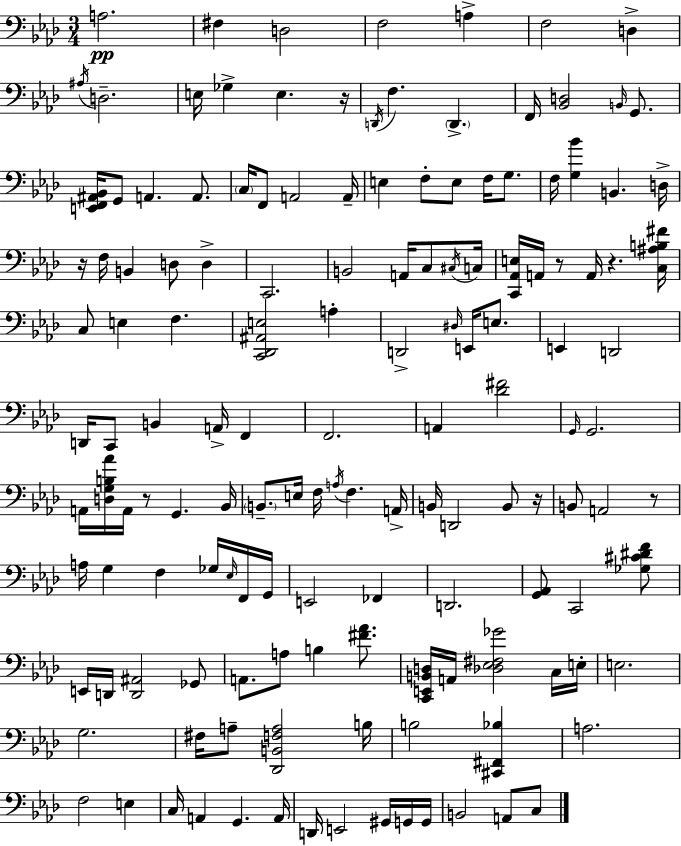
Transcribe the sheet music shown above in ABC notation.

X:1
T:
M:3/4
L:1/8
K:Fm clef=bass
!pp!=A,6 | ^F,2 =D,4 | F,4 !accent!=A,2 | F,4 !accent!=D,2 |
{/^A,/2} !tenuto!=D,6 | =E,/2 !accent!_G,2 =E,3 z/2 | {/=D,,/2} F,3 !accent!=D,,3 | F,,/2 [B,,=D,]4 {=B,,/2} G,,3/2 |
[=E,,F,,^A,,B,,]/2 G,, =A,,3 =A,,3/2 | C,/2 F,, =A,,4 !tenuto!=A,,/2 | =E,2 .F, =E, F,/2 G,3/2 | F,/2 [G,B]2 =B,,3 !accent!=D,/2 |
z/2 F,/2 =B,,2 =D, !accent!=D,2 | C,,6 | =B,,4 =A,,/2 C, {/^C,/2} =C,/2 | [C,,A,,=E,]/2 =A,,/2 z =A,,/2 z3 [C,^A,=B,^F]/2 |
C, =E,2 F,3 | [C,,D,,^A,,=E,]4 .=A,2 | !accent!=D,,4 {^D,/2} =E,,/2 =E,3/2 | =E,,2 =D,,4 |
=D,,/2 C,, =B,,2 !accent!=A,,/2 F,,2 | F,,6 | =A,,2 [D^F]4 | {G,,/2} G,,6 |
=A,,/2 [=D,G,=B,_A]/2 =A,,/2 z G,,3 _B,,/2 | !tenuto!=B,,3/2 =E,/2 F,/2 {/=A,/2} F,3 !accent!=A,,/2 | =B,,/2 =D,,4 =B,, z/2 | =B,, =A,,4 z |
=A,/2 G,2 F,2 _G,/2 {E,/2} F,,/2 =G,,/2 | =E,,4 _F,,2 | =D,,6 | [G,,A,,] C,,4 [_G,^C^DF] |
=E,,/2 =D,,/2 [=D,,^A,,]4 _G,, | =A,,3/2 =A, =B,2 [^F_A]3/2 | [C,,=E,,=B,,=D,]/2 =A,,/2 [_D,_E,^F,_G]4 C,/2 .=E,/2 | =E,6 |
G,6 | ^F,/2 !tenuto!=A, [D,,=B,,=F,=A,]4 =B,/2 | =B,4 [^C,,^F,,_B,]2 | =A,6 |
F,4 =E,2 | C,/2 =A,,2 G,,3 =A,,/2 | =D,,/2 =E,,4 ^G,,/2 =G,,/2 =G,,/2 | =B,,4 =A,, C, |]